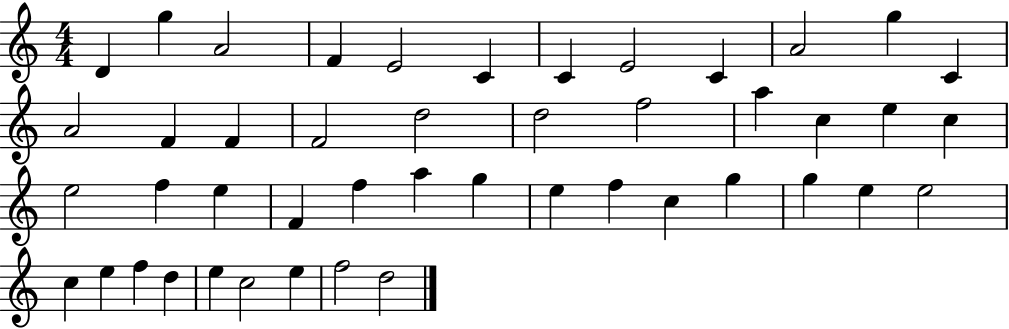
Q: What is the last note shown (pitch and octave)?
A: D5